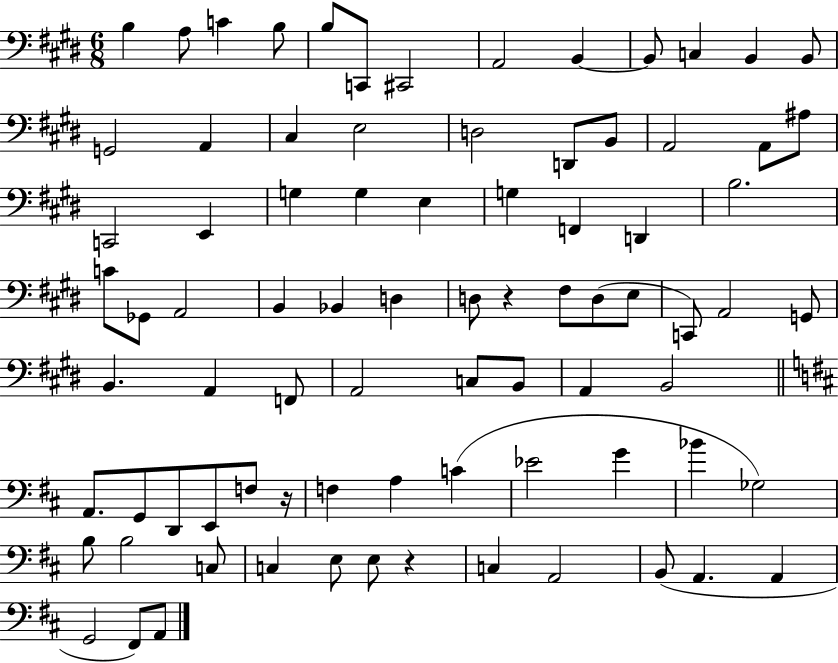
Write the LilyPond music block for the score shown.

{
  \clef bass
  \numericTimeSignature
  \time 6/8
  \key e \major
  b4 a8 c'4 b8 | b8 c,8 cis,2 | a,2 b,4~ | b,8 c4 b,4 b,8 | \break g,2 a,4 | cis4 e2 | d2 d,8 b,8 | a,2 a,8 ais8 | \break c,2 e,4 | g4 g4 e4 | g4 f,4 d,4 | b2. | \break c'8 ges,8 a,2 | b,4 bes,4 d4 | d8 r4 fis8 d8( e8 | c,8) a,2 g,8 | \break b,4. a,4 f,8 | a,2 c8 b,8 | a,4 b,2 | \bar "||" \break \key b \minor a,8. g,8 d,8 e,8 f8 r16 | f4 a4 c'4( | ees'2 g'4 | bes'4 ges2) | \break b8 b2 c8 | c4 e8 e8 r4 | c4 a,2 | b,8( a,4. a,4 | \break g,2 fis,8) a,8 | \bar "|."
}